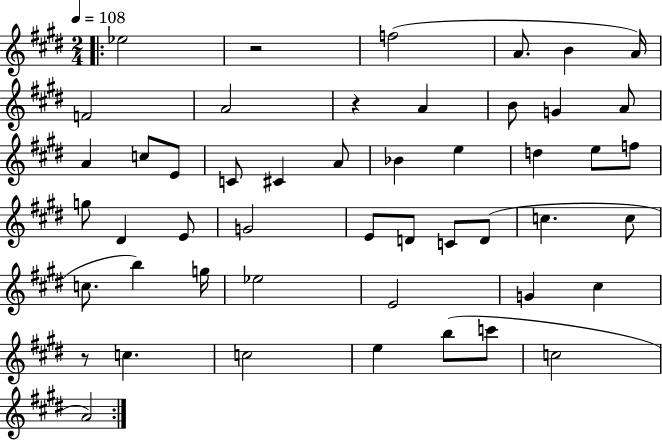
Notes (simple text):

Eb5/h R/h F5/h A4/e. B4/q A4/s F4/h A4/h R/q A4/q B4/e G4/q A4/e A4/q C5/e E4/e C4/e C#4/q A4/e Bb4/q E5/q D5/q E5/e F5/e G5/e D#4/q E4/e G4/h E4/e D4/e C4/e D4/e C5/q. C5/e C5/e. B5/q G5/s Eb5/h E4/h G4/q C#5/q R/e C5/q. C5/h E5/q B5/e C6/e C5/h A4/h